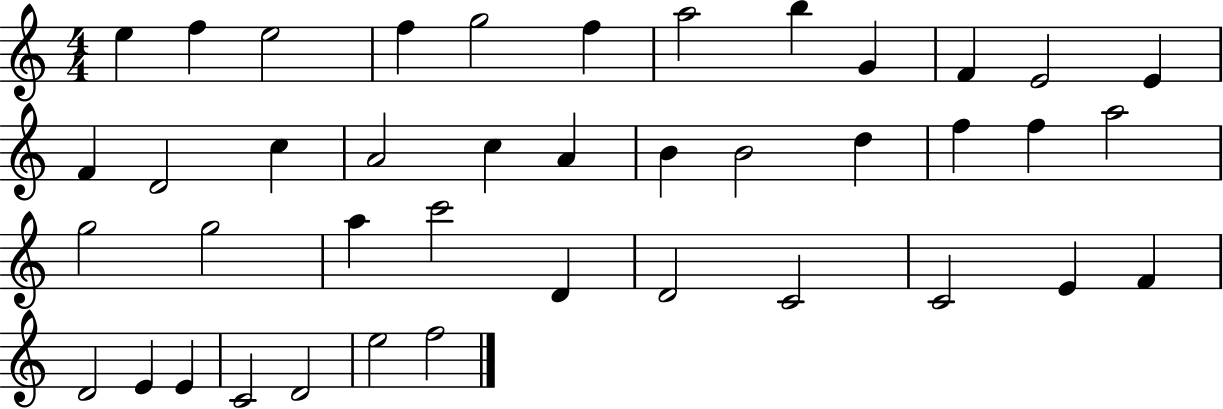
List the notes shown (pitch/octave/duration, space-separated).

E5/q F5/q E5/h F5/q G5/h F5/q A5/h B5/q G4/q F4/q E4/h E4/q F4/q D4/h C5/q A4/h C5/q A4/q B4/q B4/h D5/q F5/q F5/q A5/h G5/h G5/h A5/q C6/h D4/q D4/h C4/h C4/h E4/q F4/q D4/h E4/q E4/q C4/h D4/h E5/h F5/h